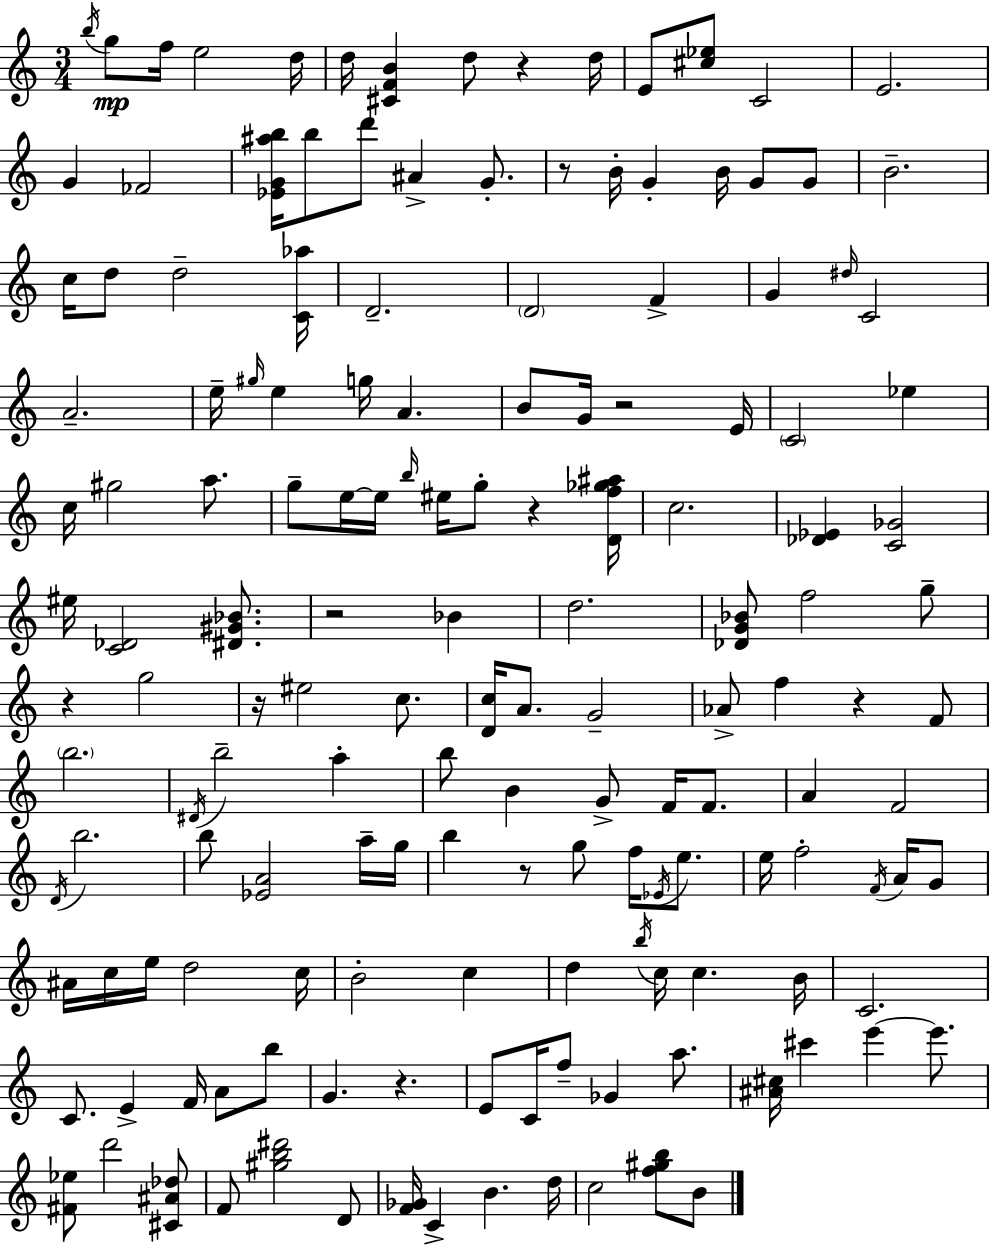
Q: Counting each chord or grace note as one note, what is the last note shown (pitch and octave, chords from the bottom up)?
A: B4